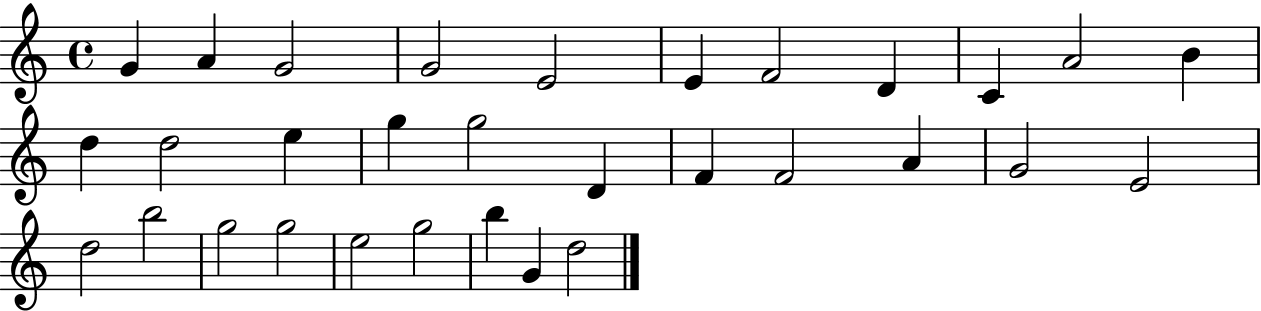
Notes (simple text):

G4/q A4/q G4/h G4/h E4/h E4/q F4/h D4/q C4/q A4/h B4/q D5/q D5/h E5/q G5/q G5/h D4/q F4/q F4/h A4/q G4/h E4/h D5/h B5/h G5/h G5/h E5/h G5/h B5/q G4/q D5/h